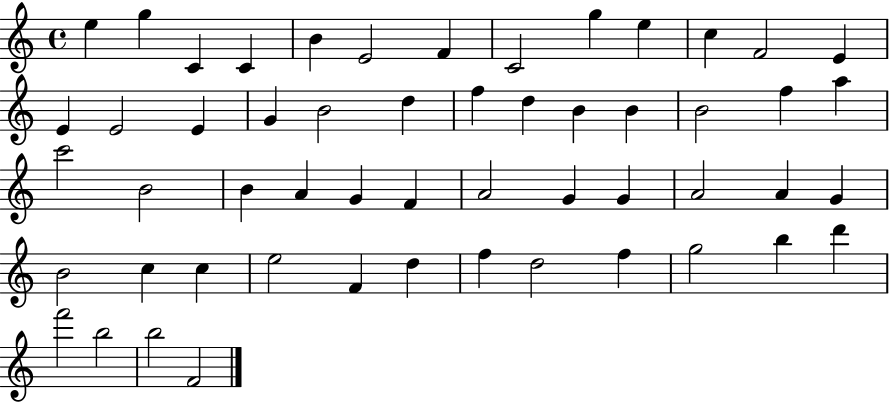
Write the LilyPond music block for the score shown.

{
  \clef treble
  \time 4/4
  \defaultTimeSignature
  \key c \major
  e''4 g''4 c'4 c'4 | b'4 e'2 f'4 | c'2 g''4 e''4 | c''4 f'2 e'4 | \break e'4 e'2 e'4 | g'4 b'2 d''4 | f''4 d''4 b'4 b'4 | b'2 f''4 a''4 | \break c'''2 b'2 | b'4 a'4 g'4 f'4 | a'2 g'4 g'4 | a'2 a'4 g'4 | \break b'2 c''4 c''4 | e''2 f'4 d''4 | f''4 d''2 f''4 | g''2 b''4 d'''4 | \break f'''2 b''2 | b''2 f'2 | \bar "|."
}